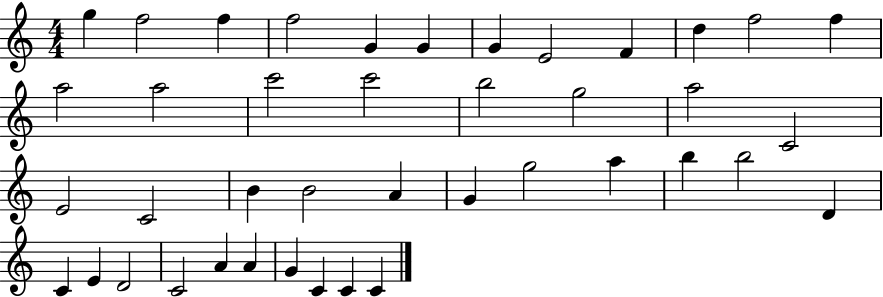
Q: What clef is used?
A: treble